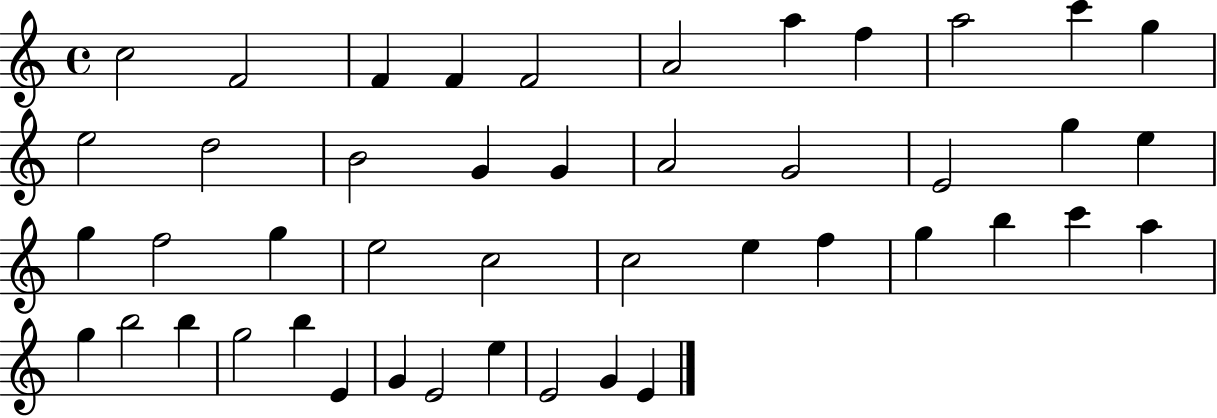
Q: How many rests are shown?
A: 0